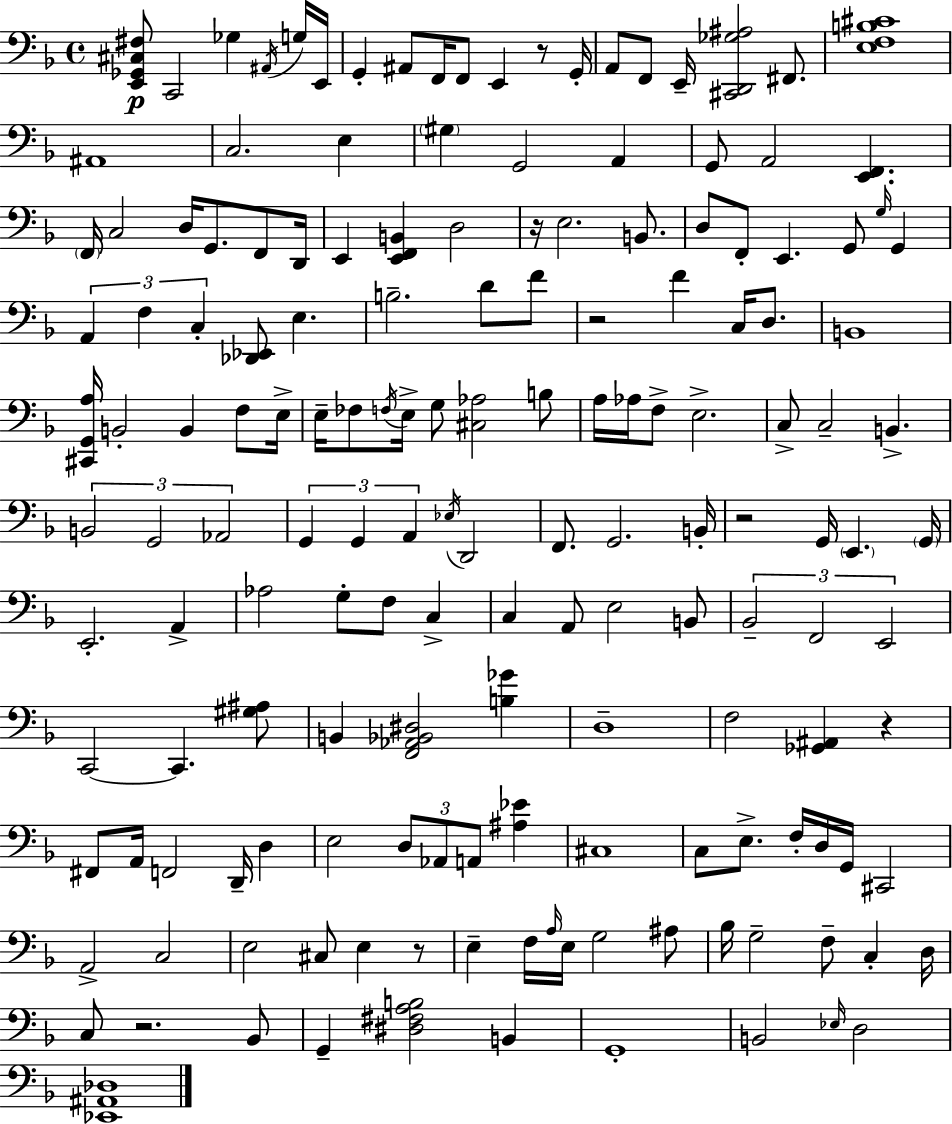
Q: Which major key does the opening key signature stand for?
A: F major